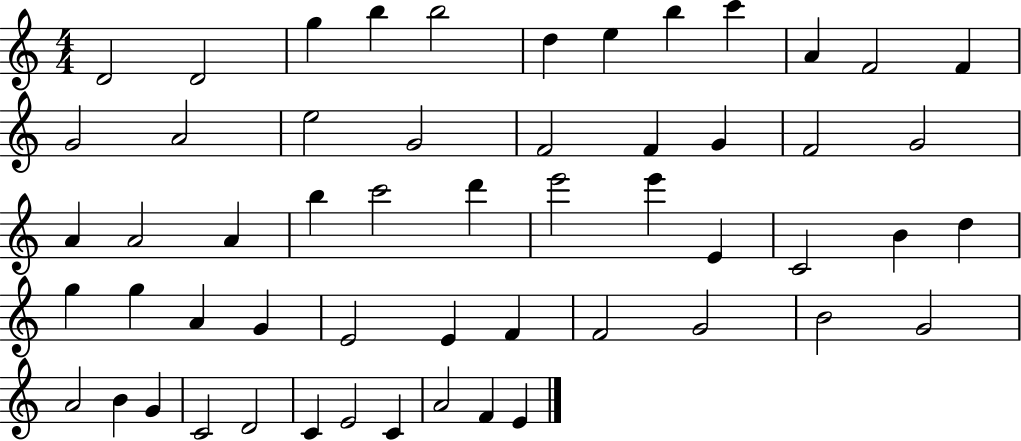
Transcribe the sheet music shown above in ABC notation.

X:1
T:
M:4/4
L:1/8
K:C
D4 D4 | g2 b2 b4 | d2 e2 b2 c'2 | A2 F4 F2 |
G4 A4 | e4 G4 | F4 F2 G2 | F4 G4 |
A2 A4 A2 | b2 c'4 d'2 | e'4 e'2 E2 | C4 B2 d2 |
g2 g2 A2 G2 | E4 E2 F2 | F4 G4 | B4 G4 |
A4 B2 G2 | C4 D4 | C2 E4 C2 | A4 F2 E2 |]